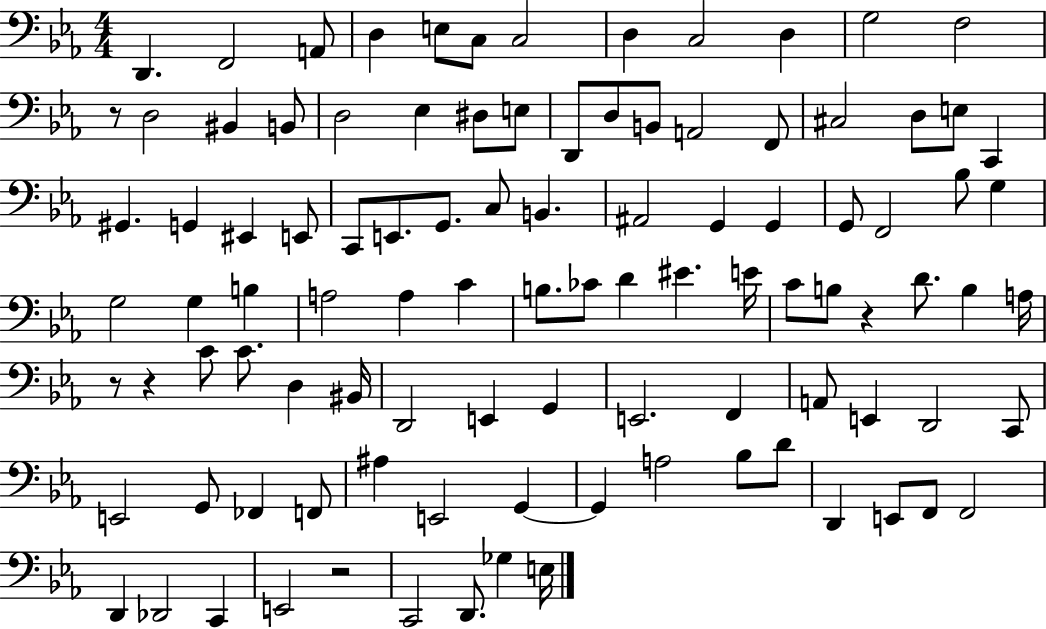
D2/q. F2/h A2/e D3/q E3/e C3/e C3/h D3/q C3/h D3/q G3/h F3/h R/e D3/h B#2/q B2/e D3/h Eb3/q D#3/e E3/e D2/e D3/e B2/e A2/h F2/e C#3/h D3/e E3/e C2/q G#2/q. G2/q E#2/q E2/e C2/e E2/e. G2/e. C3/e B2/q. A#2/h G2/q G2/q G2/e F2/h Bb3/e G3/q G3/h G3/q B3/q A3/h A3/q C4/q B3/e. Cb4/e D4/q E#4/q. E4/s C4/e B3/e R/q D4/e. B3/q A3/s R/e R/q C4/e C4/e. D3/q B#2/s D2/h E2/q G2/q E2/h. F2/q A2/e E2/q D2/h C2/e E2/h G2/e Fb2/q F2/e A#3/q E2/h G2/q G2/q A3/h Bb3/e D4/e D2/q E2/e F2/e F2/h D2/q Db2/h C2/q E2/h R/h C2/h D2/e. Gb3/q E3/s